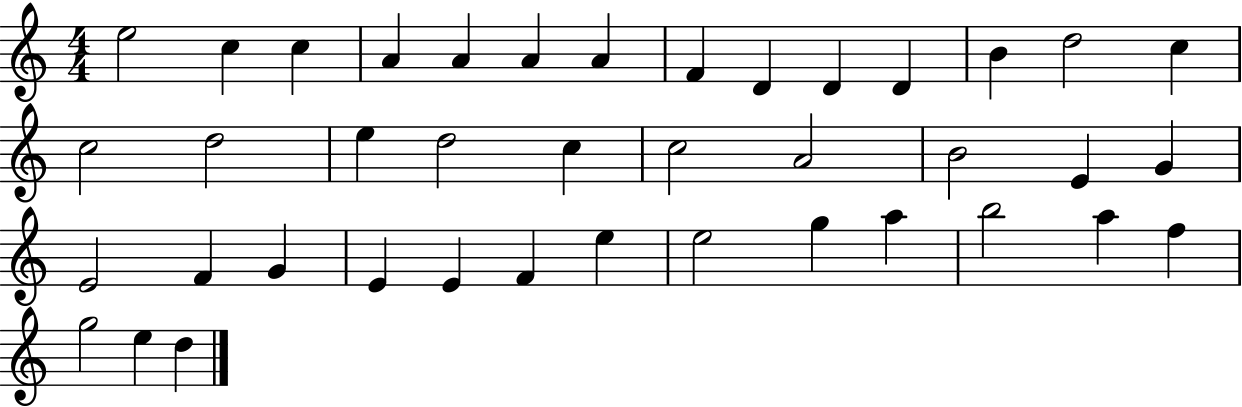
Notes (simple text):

E5/h C5/q C5/q A4/q A4/q A4/q A4/q F4/q D4/q D4/q D4/q B4/q D5/h C5/q C5/h D5/h E5/q D5/h C5/q C5/h A4/h B4/h E4/q G4/q E4/h F4/q G4/q E4/q E4/q F4/q E5/q E5/h G5/q A5/q B5/h A5/q F5/q G5/h E5/q D5/q